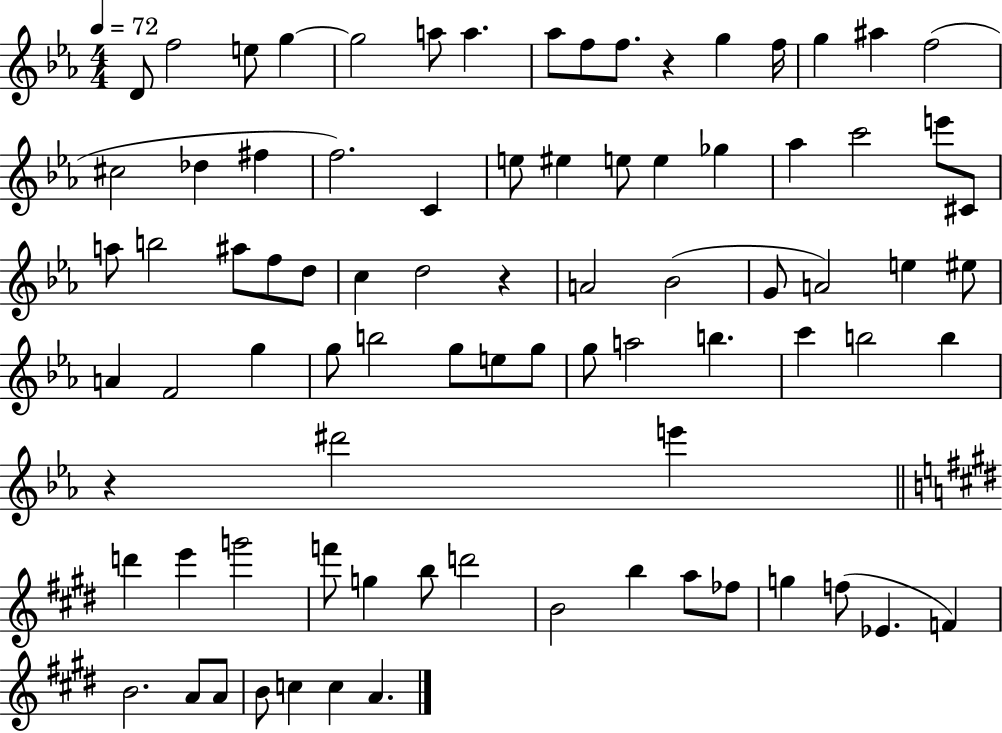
X:1
T:
M:4/4
L:1/8
Q:1/4=72
K:Eb
D f4 =e g2- | g4 =a =a3 | a f f3/2 z2 g2 f/2 | g2 ^a2 (f4 |
^c4 _d2 ^f2 | f6) C2 | =e ^e2 =e =e2 _g2 | a2 c'4 =e' ^C |
=a =b4 ^a f d | c2 d4 z2 | =A4 (B4 | G =A4) =e2 ^e |
=A2 F4 g2 | g =b4 g =e g | g =a4 =b3 | c'2 =b4 =b2 |
z2 ^d'4 =e'2 ||
K:E
=d'2 e'2 =g'4 | =f' =g2 b =d'4 | B4 b2 a _f | =g2 (=f _E3 =F2) |
B6 A A | B =c2 =c2 A3 |]